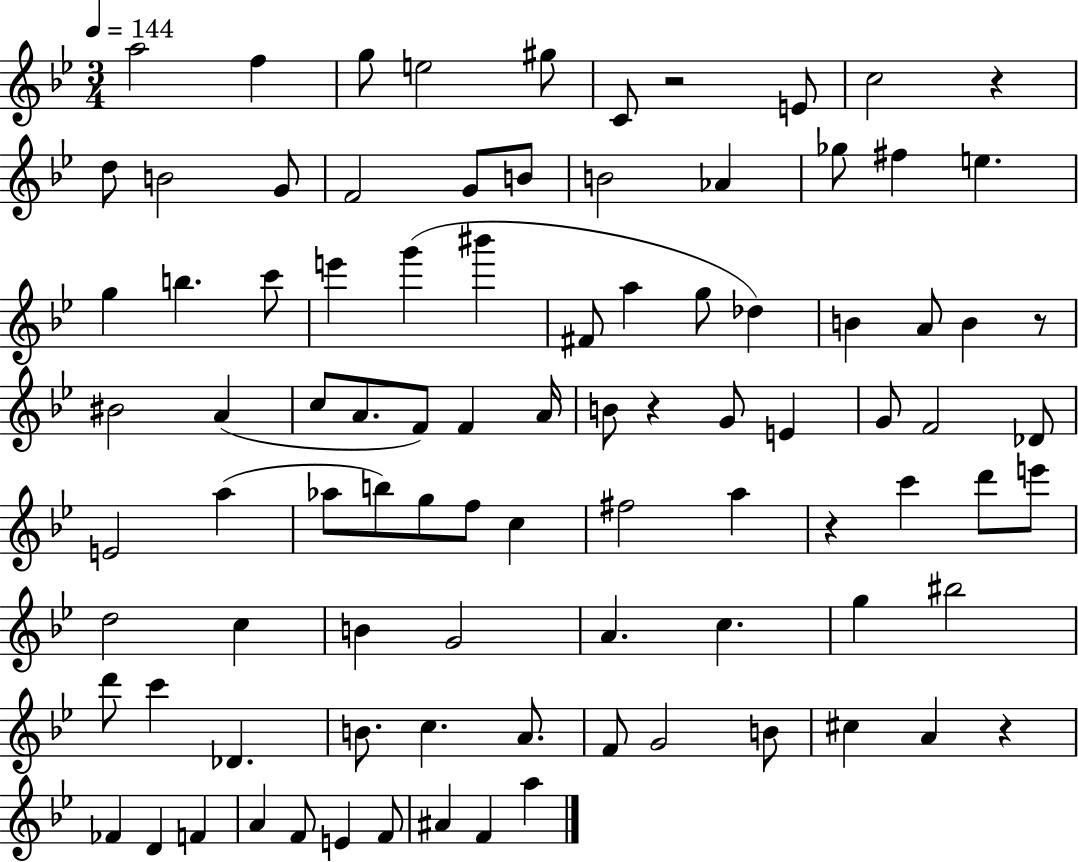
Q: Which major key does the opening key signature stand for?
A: Bb major